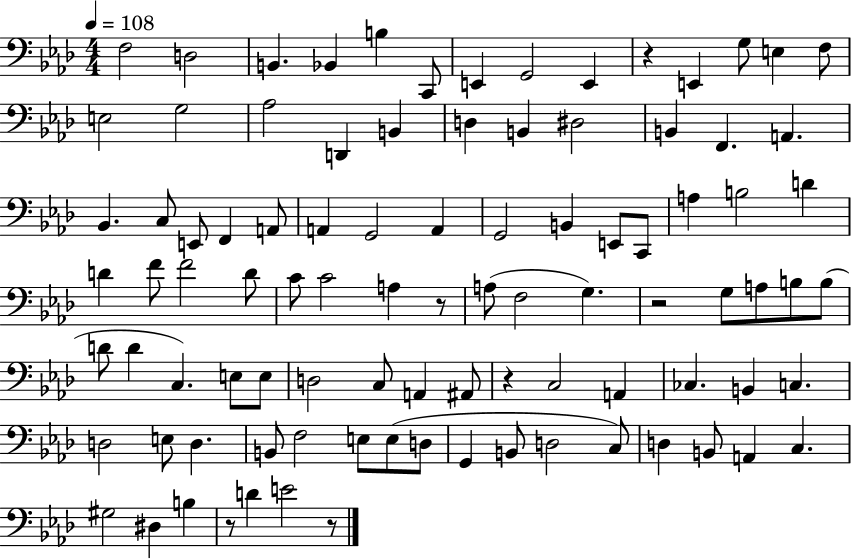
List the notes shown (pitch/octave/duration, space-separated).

F3/h D3/h B2/q. Bb2/q B3/q C2/e E2/q G2/h E2/q R/q E2/q G3/e E3/q F3/e E3/h G3/h Ab3/h D2/q B2/q D3/q B2/q D#3/h B2/q F2/q. A2/q. Bb2/q. C3/e E2/e F2/q A2/e A2/q G2/h A2/q G2/h B2/q E2/e C2/e A3/q B3/h D4/q D4/q F4/e F4/h D4/e C4/e C4/h A3/q R/e A3/e F3/h G3/q. R/h G3/e A3/e B3/e B3/e D4/e D4/q C3/q. E3/e E3/e D3/h C3/e A2/q A#2/e R/q C3/h A2/q Cb3/q. B2/q C3/q. D3/h E3/e D3/q. B2/e F3/h E3/e E3/e D3/e G2/q B2/e D3/h C3/e D3/q B2/e A2/q C3/q. G#3/h D#3/q B3/q R/e D4/q E4/h R/e